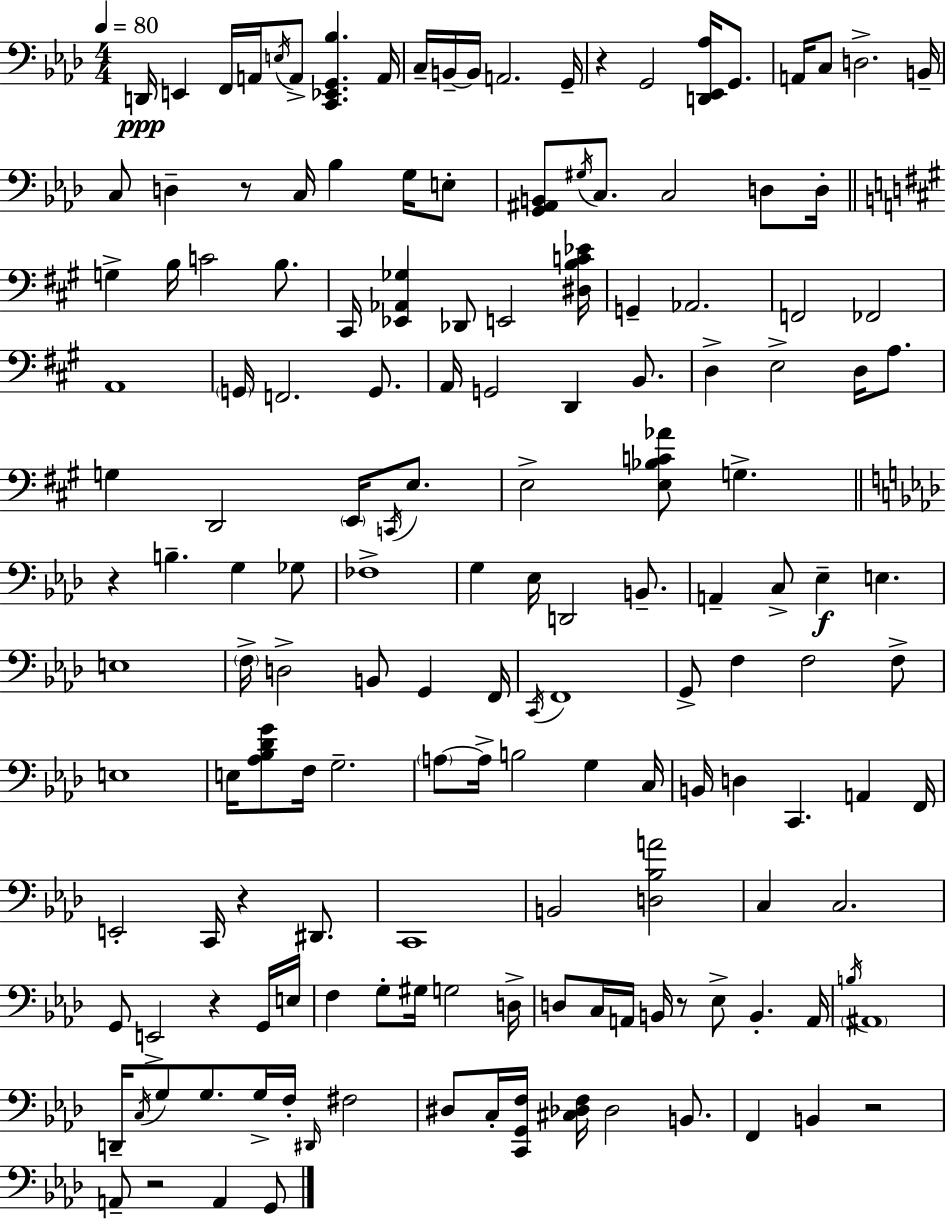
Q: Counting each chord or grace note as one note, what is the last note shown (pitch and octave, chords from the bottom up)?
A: G2